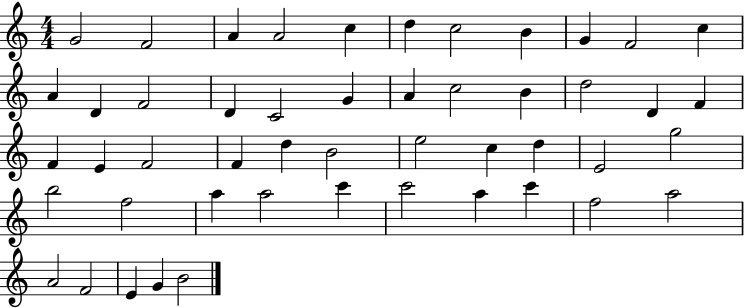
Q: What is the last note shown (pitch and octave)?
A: B4